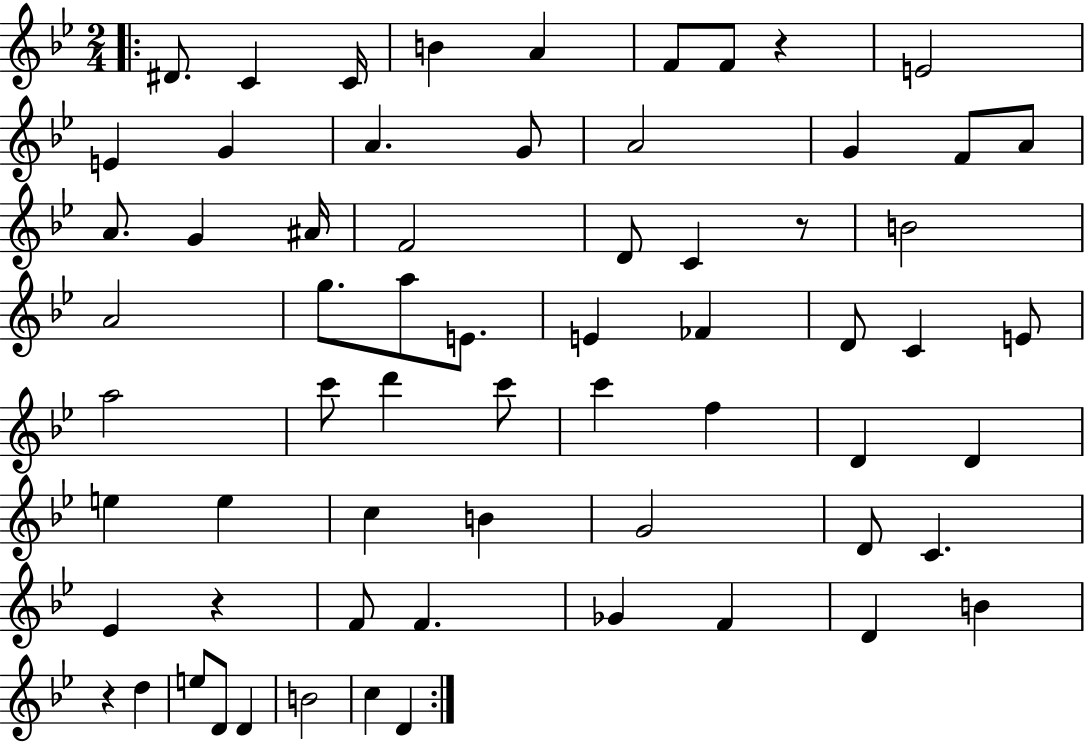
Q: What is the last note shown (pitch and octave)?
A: D4